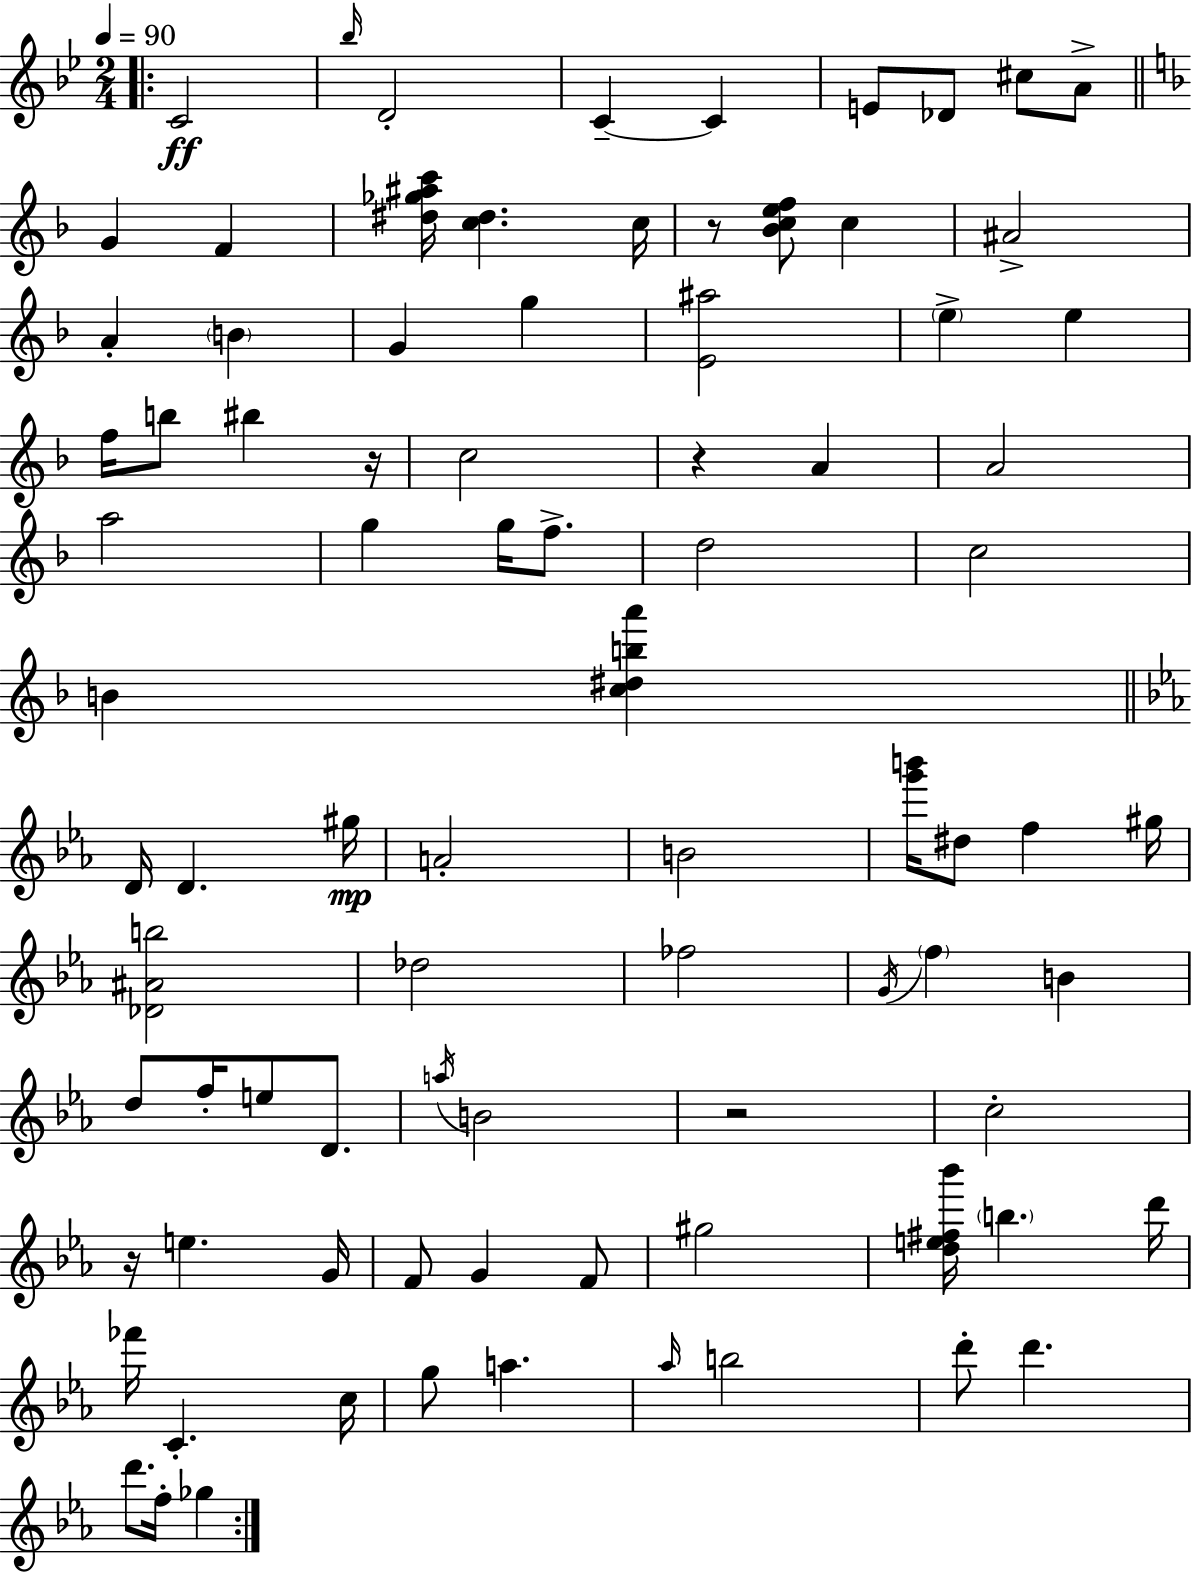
X:1
T:
M:2/4
L:1/8
Q:1/4=90
K:Bb
|: !ff!C4 | {b/2} .D4 | !tenuto!C2- C2 | =E _D ^c !accent!A ||
K:F
G2 F2 | [^d_g^ac']/2 [c^d]3 c/2 | z [Bcef] c2 | !accent!^A4 |
.A2 =B2 | G2 g2 | [E^a]4 | !accent!e2 e2 |
f/2 =b ^b2 z/2 | c4 | z2 A2 | A4 |
a4 | g2 g/2 !accent!f3/2 | d4 | c4 |
=B2 [c^d=ba']2 ||
K:Eb
D/2 D3 !mp!^g/2 | .=A4 | =B4 | [g'=b']/2 ^d f2 ^g/2 |
[_D^A=b]4 | _d4 | _f4 | {/G/2} f2 =B2 |
d .f/2 =e D3/2 | {/=a/2} =B4 | z4 | .c4 |
z/2 =e3 G/2 | F G2 F | ^g4 | [d=e^fb']/2 =b3 d'/2 |
_f'/2 .C3 c/2 | g =a3 | {a/2} =b4 | .d' d'3 |
d'3/2 .f/2 _g2 :|